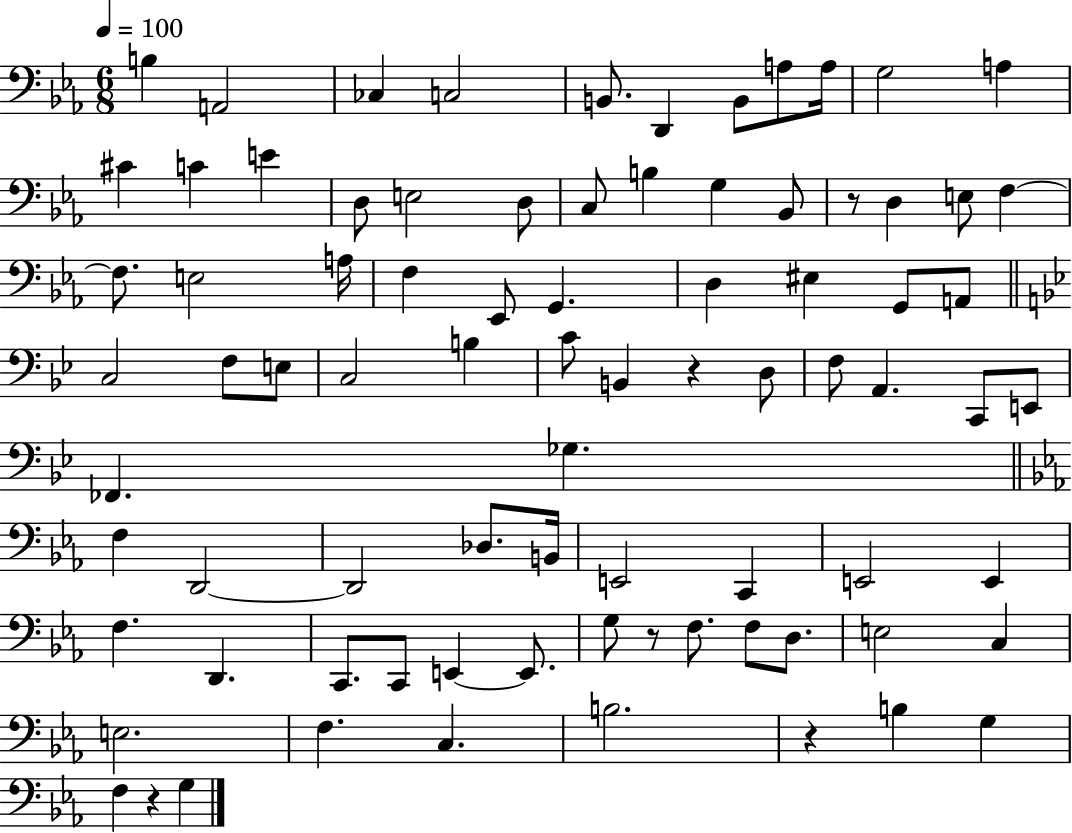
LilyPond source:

{
  \clef bass
  \numericTimeSignature
  \time 6/8
  \key ees \major
  \tempo 4 = 100
  b4 a,2 | ces4 c2 | b,8. d,4 b,8 a8 a16 | g2 a4 | \break cis'4 c'4 e'4 | d8 e2 d8 | c8 b4 g4 bes,8 | r8 d4 e8 f4~ | \break f8. e2 a16 | f4 ees,8 g,4. | d4 eis4 g,8 a,8 | \bar "||" \break \key g \minor c2 f8 e8 | c2 b4 | c'8 b,4 r4 d8 | f8 a,4. c,8 e,8 | \break fes,4. ges4. | \bar "||" \break \key ees \major f4 d,2~ | d,2 des8. b,16 | e,2 c,4 | e,2 e,4 | \break f4. d,4. | c,8. c,8 e,4~ e,8. | g8 r8 f8. f8 d8. | e2 c4 | \break e2. | f4. c4. | b2. | r4 b4 g4 | \break f4 r4 g4 | \bar "|."
}